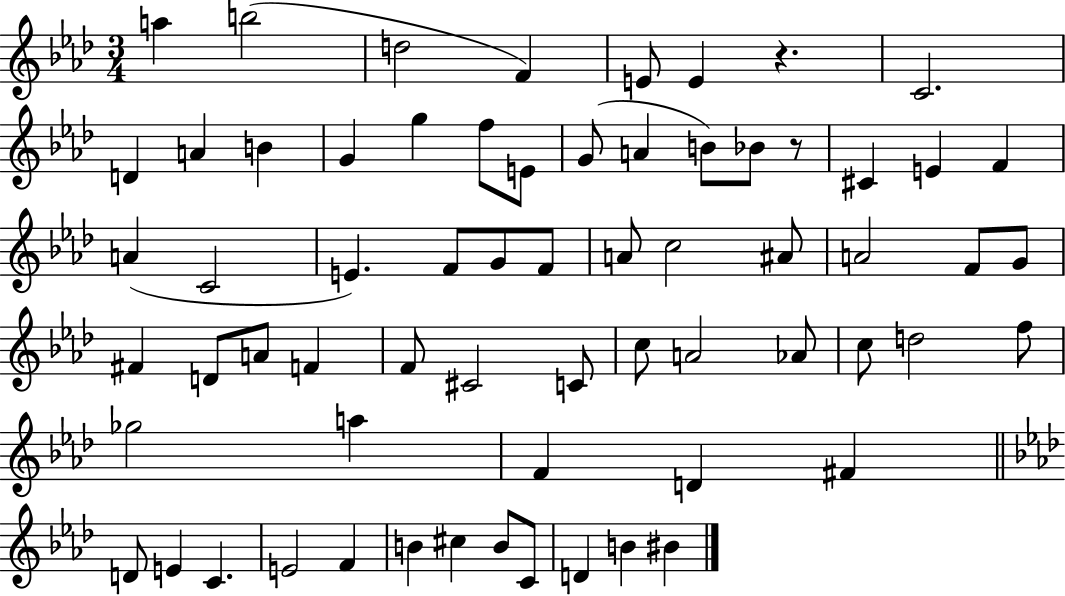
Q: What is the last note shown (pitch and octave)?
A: B#4